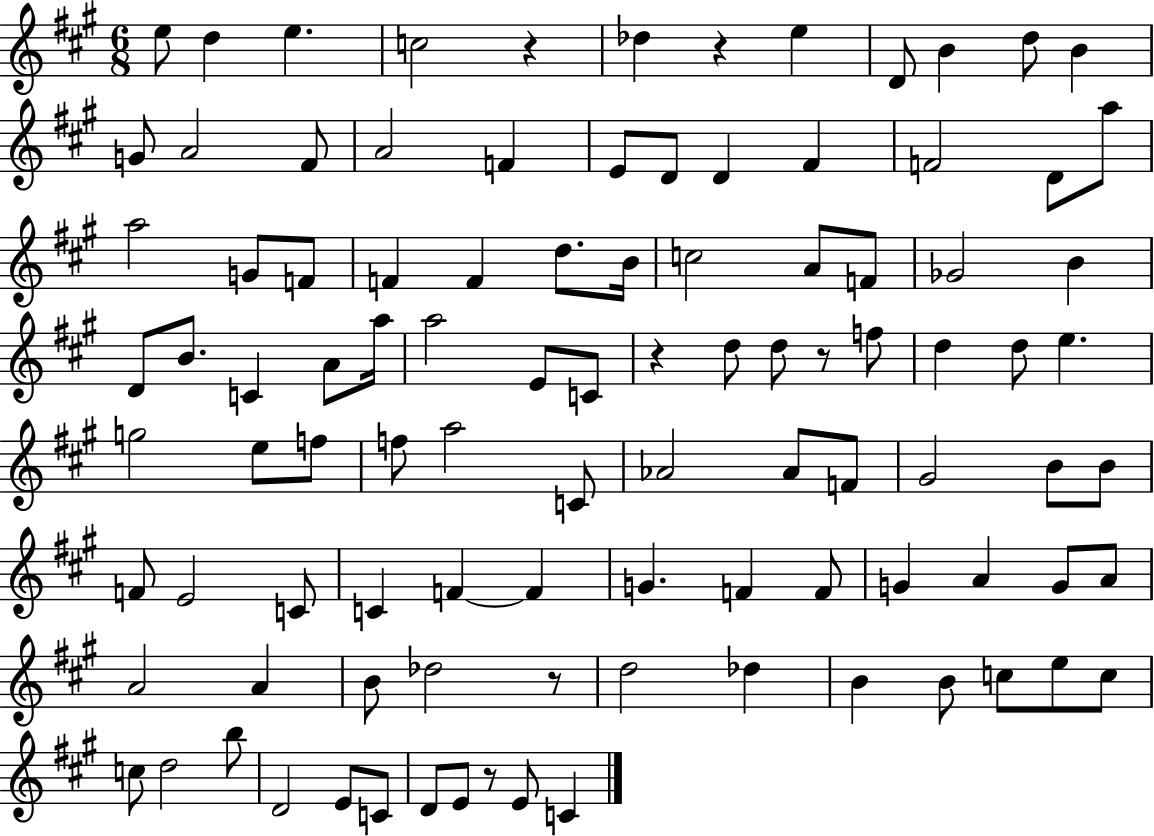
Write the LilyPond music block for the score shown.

{
  \clef treble
  \numericTimeSignature
  \time 6/8
  \key a \major
  e''8 d''4 e''4. | c''2 r4 | des''4 r4 e''4 | d'8 b'4 d''8 b'4 | \break g'8 a'2 fis'8 | a'2 f'4 | e'8 d'8 d'4 fis'4 | f'2 d'8 a''8 | \break a''2 g'8 f'8 | f'4 f'4 d''8. b'16 | c''2 a'8 f'8 | ges'2 b'4 | \break d'8 b'8. c'4 a'8 a''16 | a''2 e'8 c'8 | r4 d''8 d''8 r8 f''8 | d''4 d''8 e''4. | \break g''2 e''8 f''8 | f''8 a''2 c'8 | aes'2 aes'8 f'8 | gis'2 b'8 b'8 | \break f'8 e'2 c'8 | c'4 f'4~ f'4 | g'4. f'4 f'8 | g'4 a'4 g'8 a'8 | \break a'2 a'4 | b'8 des''2 r8 | d''2 des''4 | b'4 b'8 c''8 e''8 c''8 | \break c''8 d''2 b''8 | d'2 e'8 c'8 | d'8 e'8 r8 e'8 c'4 | \bar "|."
}